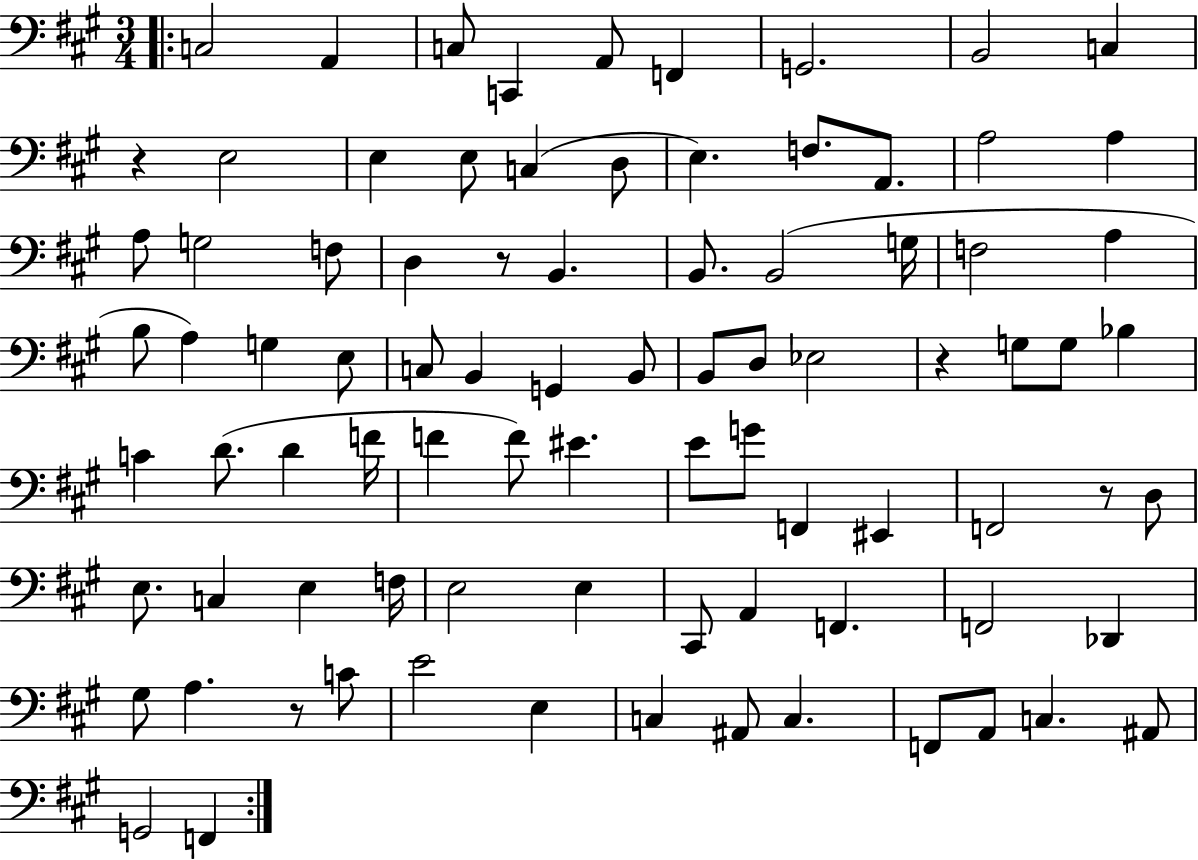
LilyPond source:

{
  \clef bass
  \numericTimeSignature
  \time 3/4
  \key a \major
  \repeat volta 2 { \bar ".|:" c2 a,4 | c8 c,4 a,8 f,4 | g,2. | b,2 c4 | \break r4 e2 | e4 e8 c4( d8 | e4.) f8. a,8. | a2 a4 | \break a8 g2 f8 | d4 r8 b,4. | b,8. b,2( g16 | f2 a4 | \break b8 a4) g4 e8 | c8 b,4 g,4 b,8 | b,8 d8 ees2 | r4 g8 g8 bes4 | \break c'4 d'8.( d'4 f'16 | f'4 f'8) eis'4. | e'8 g'8 f,4 eis,4 | f,2 r8 d8 | \break e8. c4 e4 f16 | e2 e4 | cis,8 a,4 f,4. | f,2 des,4 | \break gis8 a4. r8 c'8 | e'2 e4 | c4 ais,8 c4. | f,8 a,8 c4. ais,8 | \break g,2 f,4 | }
}